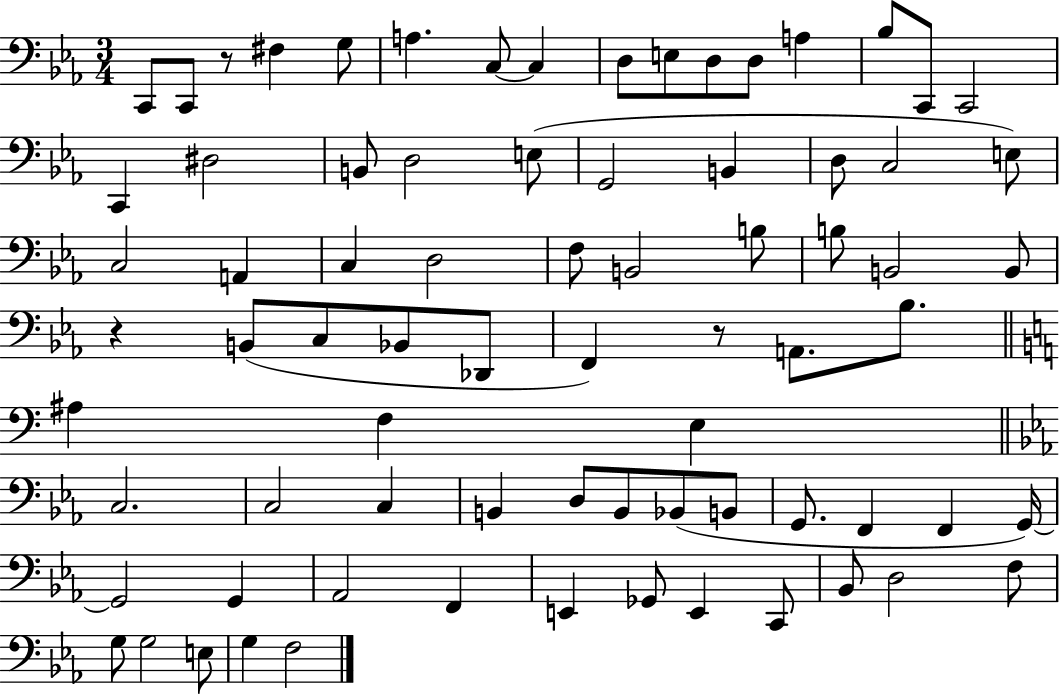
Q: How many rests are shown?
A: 3